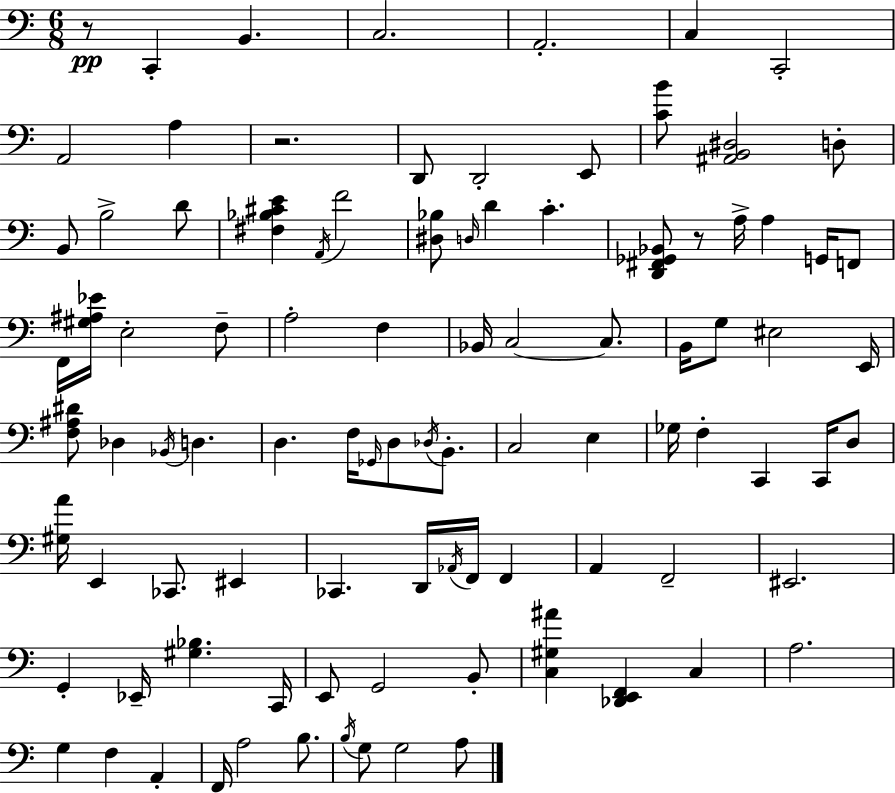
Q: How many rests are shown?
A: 3